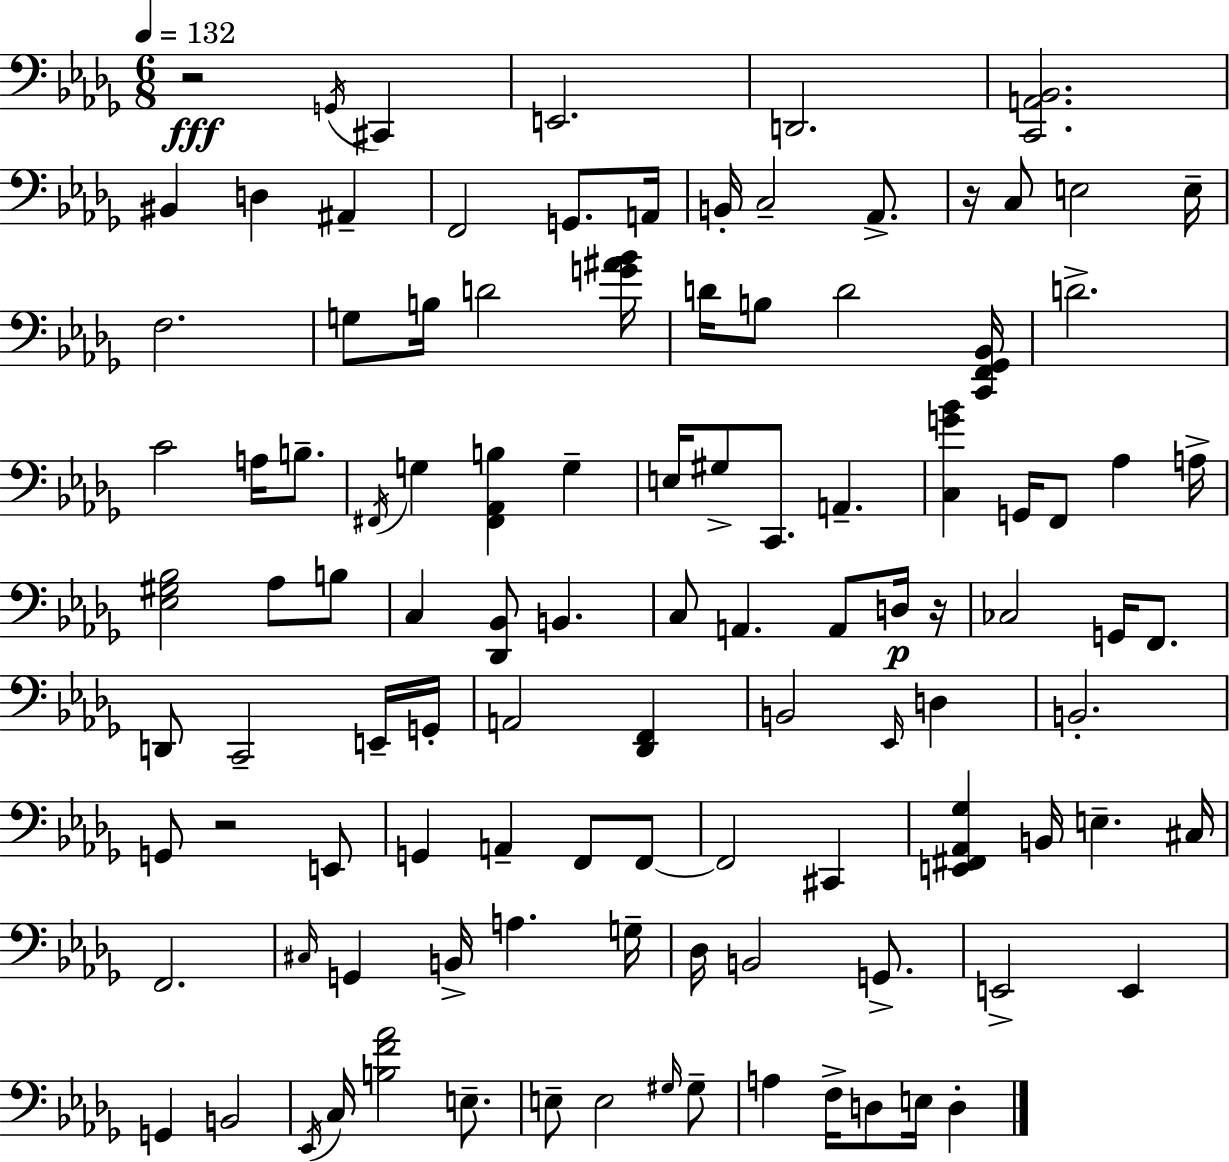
R/h {G2/s} C#2/q E2/h. D2/h. [C2,A2,Bb2]/h. B#2/q D3/q A#2/q F2/h G2/e. A2/s B2/s C3/h Ab2/e. R/s C3/e E3/h E3/s F3/h. G3/e B3/s D4/h [G4,A#4,Bb4]/s D4/s B3/e D4/h [C2,F2,Gb2,Bb2]/s D4/h. C4/h A3/s B3/e. {F#2/s} G3/q [F#2,Ab2,B3]/q G3/q E3/s G#3/e C2/e. A2/q. [C3,G4,Bb4]/q G2/s F2/e Ab3/q A3/s [Eb3,G#3,Bb3]/h Ab3/e B3/e C3/q [Db2,Bb2]/e B2/q. C3/e A2/q. A2/e D3/s R/s Cb3/h G2/s F2/e. D2/e C2/h E2/s G2/s A2/h [Db2,F2]/q B2/h {Eb2/s} D3/q B2/h. G2/e R/h E2/e G2/q A2/q F2/e F2/e F2/h C#2/q [E2,F#2,Ab2,Gb3]/q B2/s E3/q. C#3/s F2/h. {C#3/s} G2/q B2/s A3/q. G3/s Db3/s B2/h G2/e. E2/h E2/q G2/q B2/h {Eb2/s} C3/s [B3,F4,Ab4]/h E3/e. E3/e E3/h {G#3/s} G#3/e A3/q F3/s D3/e E3/s D3/q